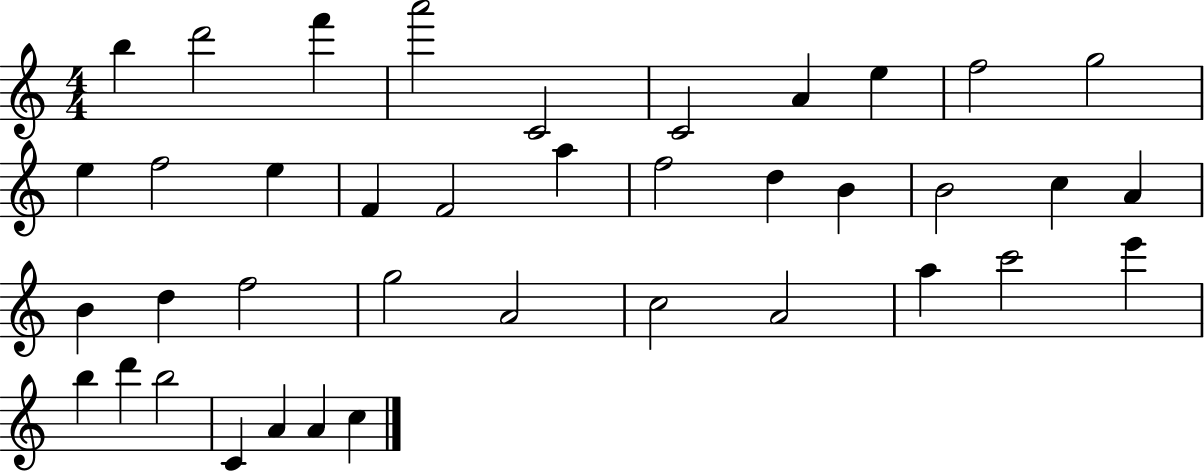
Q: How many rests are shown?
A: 0